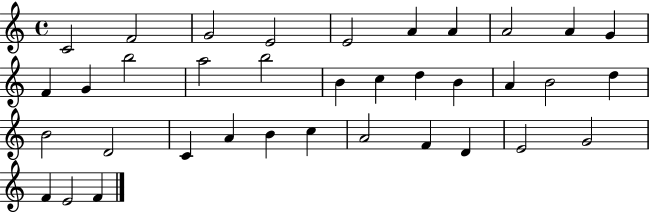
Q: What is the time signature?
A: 4/4